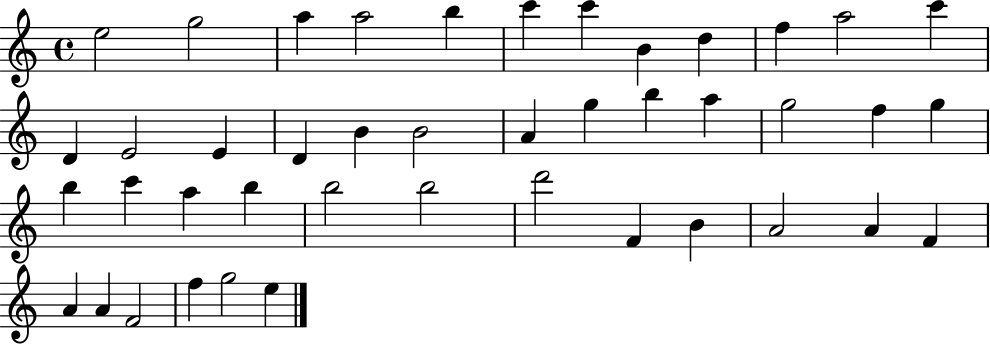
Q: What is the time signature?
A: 4/4